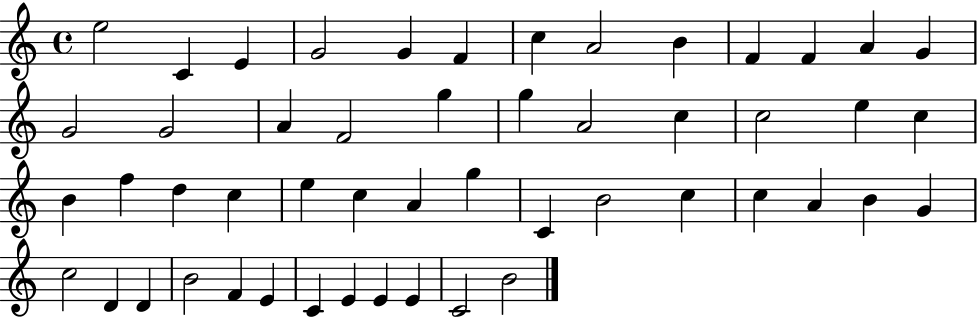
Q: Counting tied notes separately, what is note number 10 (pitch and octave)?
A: F4